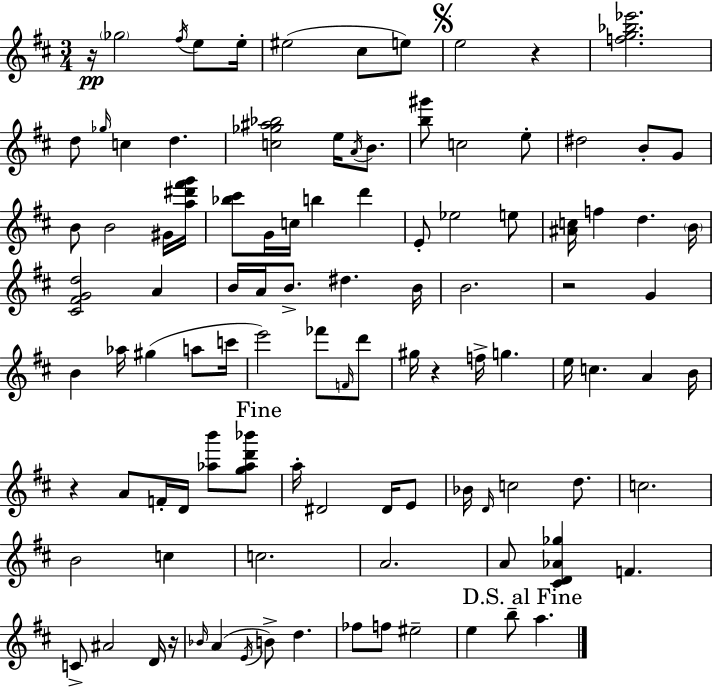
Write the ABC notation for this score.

X:1
T:
M:3/4
L:1/8
K:D
!pp!z/2 _g4 {/f/2} e .e/2 | (^e4 c =e) !segno!| e4 z2 | [=fg_b_e']6 |
d {_g/2} =c2 d3 | [=c_g^a_b]4 e/2 {/=A/2} =B3/2 | [b^g'] =c4 .e | ^d4 .B G |
B B4 ^G/2 [a^d'f'=g']/2 | [_bc'] G/2 =c/2 =b2 d'2 | .E _e4 =e | [^A=c]/2 =f2 d3 B/2 |
[CFGd]4 A2 | B/2 A/2 !accent!B3/2 ^d3 B/2 | B6 | z4 G2 |
B2 _a/2 (^g2 =a =c'/2 | e'4) _f' {=F/2} d' | ^g/2 z2 !accent!=f/2 =g3 | e/2 =c3 A2 B/2 |
z2 A .=F/2 D/2 [_ab'] [g_ad'_b'] "^Fine"| .a/2 ^D4 ^D/2 E | _B/2 {D/2} =c4 d3/2 | =c6 |
B4 =c2 | =c6 | A6 | A [CD_A_g]2 =F3 |
!accent!=C ^A4 D/2 z/2 | {_B/2} (A2 {/E/2} !accent!=B) d3 | _f =f !tenuto!^e4 | e2 !tenuto!b a3 "^D.S. al Fine"|]